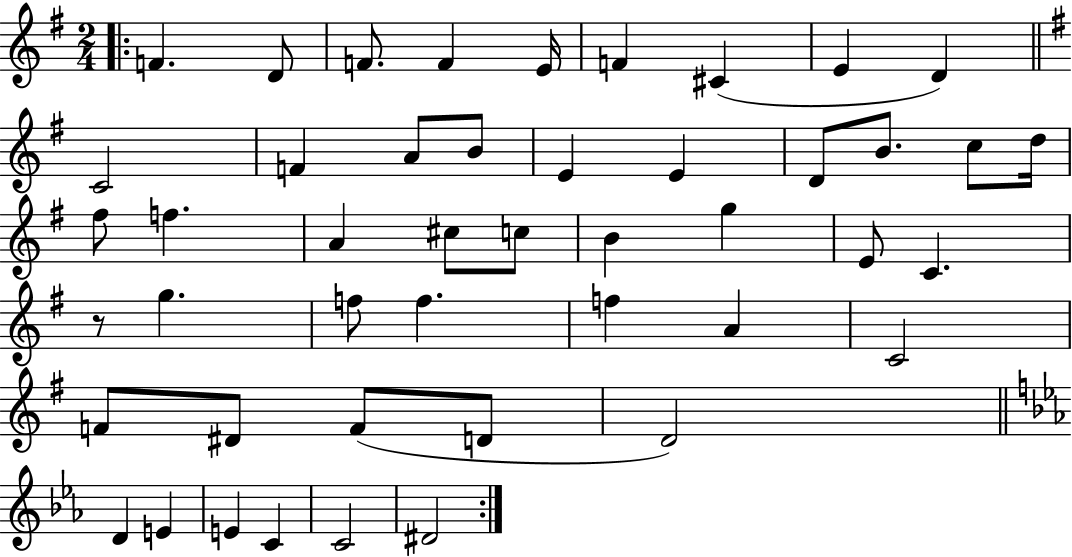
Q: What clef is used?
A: treble